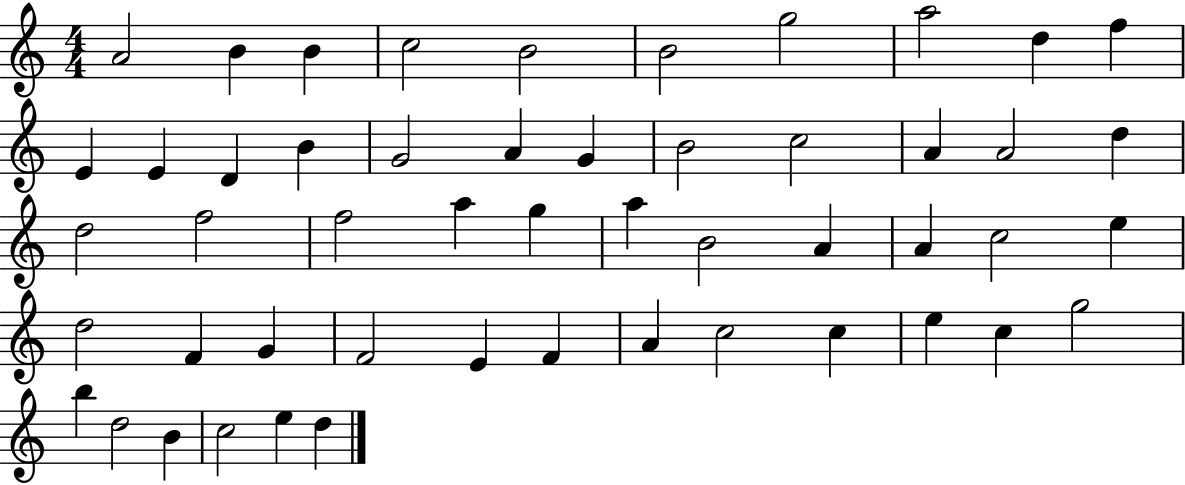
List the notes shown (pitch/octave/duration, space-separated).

A4/h B4/q B4/q C5/h B4/h B4/h G5/h A5/h D5/q F5/q E4/q E4/q D4/q B4/q G4/h A4/q G4/q B4/h C5/h A4/q A4/h D5/q D5/h F5/h F5/h A5/q G5/q A5/q B4/h A4/q A4/q C5/h E5/q D5/h F4/q G4/q F4/h E4/q F4/q A4/q C5/h C5/q E5/q C5/q G5/h B5/q D5/h B4/q C5/h E5/q D5/q